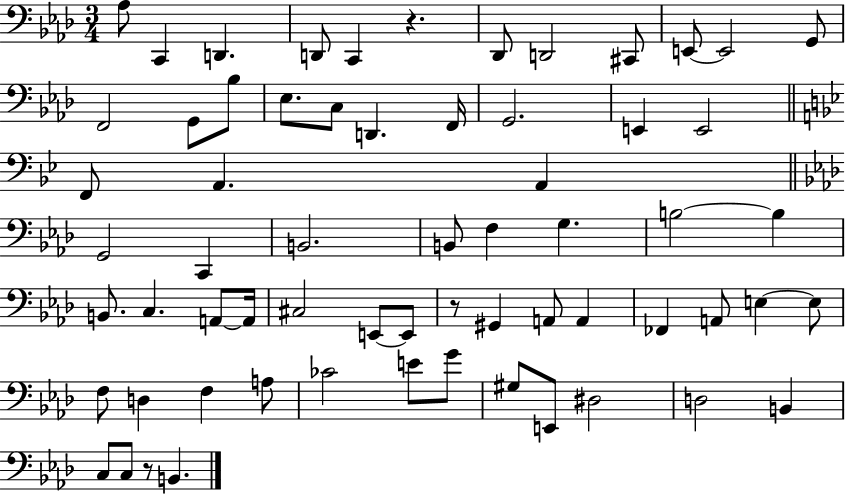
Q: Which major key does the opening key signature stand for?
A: Ab major